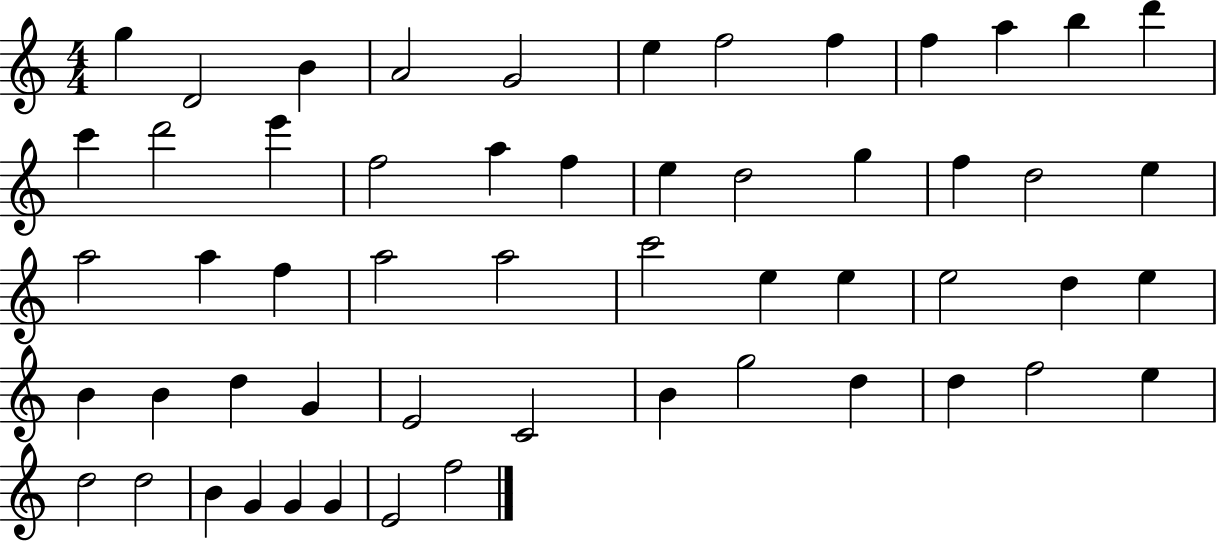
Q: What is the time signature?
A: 4/4